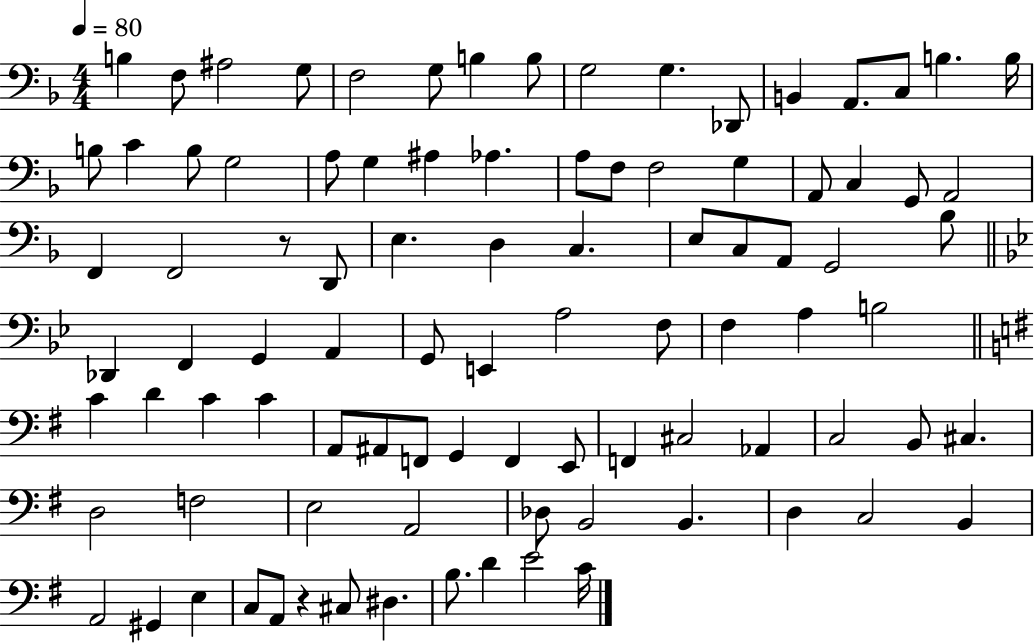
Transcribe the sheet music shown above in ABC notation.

X:1
T:
M:4/4
L:1/8
Q:1/4=80
K:F clef=bass
=B,2 F, ^A,4 G, | F,4 G, =B,2 =B, | G,4 G,3 _D,, | =B,,2 A,,3/2 C, =B,3 =B,/2 |
=B, C2 =B, G,4 | A, G,2 ^A,2 _A,3 | A, F, F,4 G,2 | A,, C,2 G,, A,,4 |
F,,2 F,,4 z D,, | E,3 D,2 C,3 | E, C, A,, G,,4 B, ||
K:Bb clef=bass
_D,,2 F,,2 G,,2 A,,2 | G,, =E,,2 A,4 F, | F,2 A,2 =B,4 ||
K:Em clef=bass
C2 D2 C2 C2 | A,, ^A,, =F,, G,,2 =F,,2 E,, | =F,,2 ^C,4 _A,,2 | C,4 B,, ^C,3 |
D,4 =F,4 | E,4 A,,4 | _D, B,,4 B,,3 | D,2 C,4 B,,2 |
A,,4 ^G,,2 E,2 | C, A,, z2 ^C, ^D,3 | B,3/2 D2 E4 C/2 |]